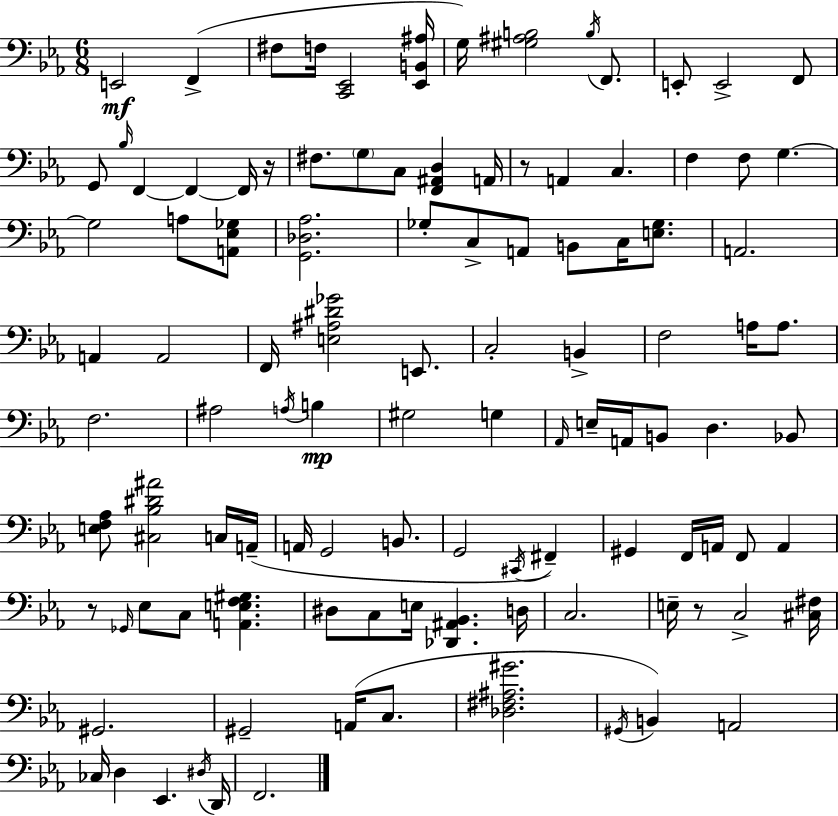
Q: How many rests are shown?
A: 4